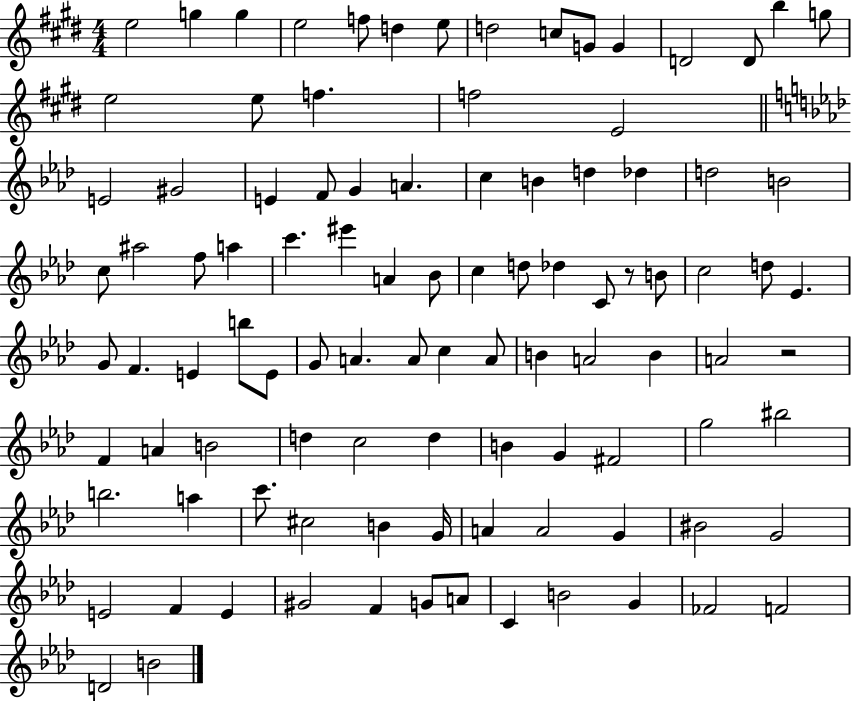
{
  \clef treble
  \numericTimeSignature
  \time 4/4
  \key e \major
  e''2 g''4 g''4 | e''2 f''8 d''4 e''8 | d''2 c''8 g'8 g'4 | d'2 d'8 b''4 g''8 | \break e''2 e''8 f''4. | f''2 e'2 | \bar "||" \break \key aes \major e'2 gis'2 | e'4 f'8 g'4 a'4. | c''4 b'4 d''4 des''4 | d''2 b'2 | \break c''8 ais''2 f''8 a''4 | c'''4. eis'''4 a'4 bes'8 | c''4 d''8 des''4 c'8 r8 b'8 | c''2 d''8 ees'4. | \break g'8 f'4. e'4 b''8 e'8 | g'8 a'4. a'8 c''4 a'8 | b'4 a'2 b'4 | a'2 r2 | \break f'4 a'4 b'2 | d''4 c''2 d''4 | b'4 g'4 fis'2 | g''2 bis''2 | \break b''2. a''4 | c'''8. cis''2 b'4 g'16 | a'4 a'2 g'4 | bis'2 g'2 | \break e'2 f'4 e'4 | gis'2 f'4 g'8 a'8 | c'4 b'2 g'4 | fes'2 f'2 | \break d'2 b'2 | \bar "|."
}